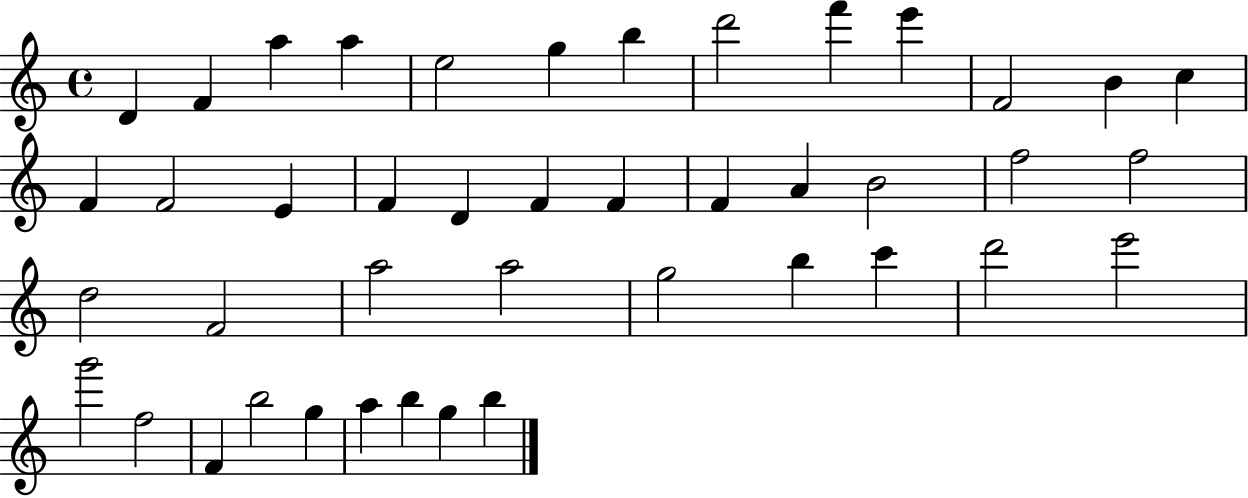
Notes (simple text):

D4/q F4/q A5/q A5/q E5/h G5/q B5/q D6/h F6/q E6/q F4/h B4/q C5/q F4/q F4/h E4/q F4/q D4/q F4/q F4/q F4/q A4/q B4/h F5/h F5/h D5/h F4/h A5/h A5/h G5/h B5/q C6/q D6/h E6/h G6/h F5/h F4/q B5/h G5/q A5/q B5/q G5/q B5/q